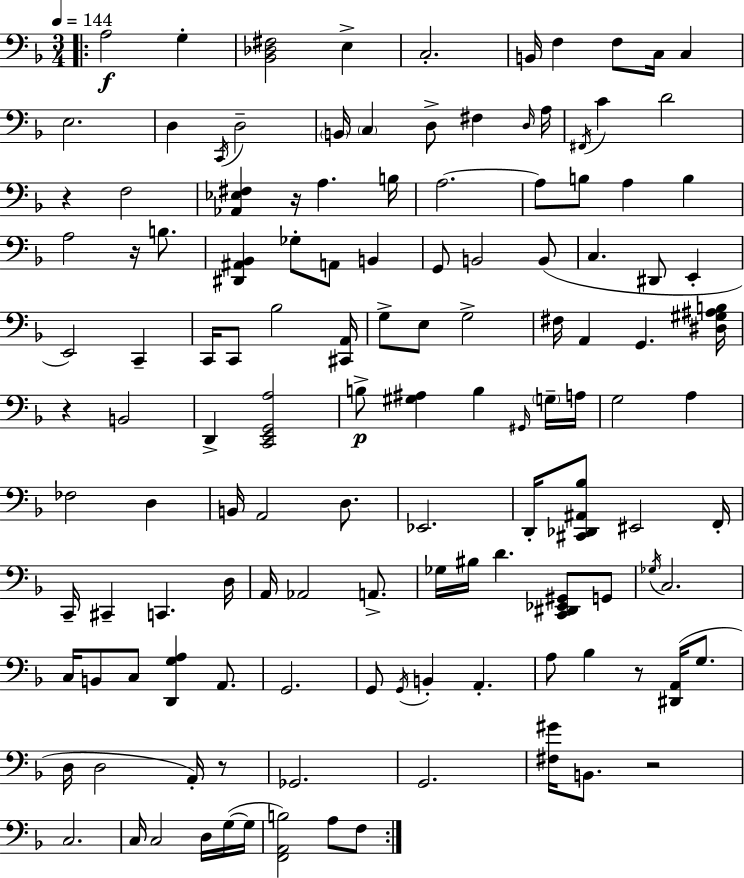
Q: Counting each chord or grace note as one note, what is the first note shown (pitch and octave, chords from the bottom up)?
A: A3